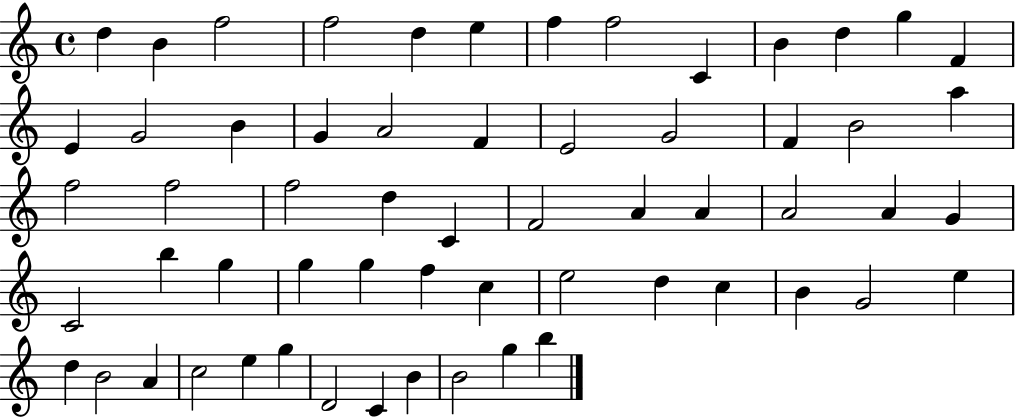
D5/q B4/q F5/h F5/h D5/q E5/q F5/q F5/h C4/q B4/q D5/q G5/q F4/q E4/q G4/h B4/q G4/q A4/h F4/q E4/h G4/h F4/q B4/h A5/q F5/h F5/h F5/h D5/q C4/q F4/h A4/q A4/q A4/h A4/q G4/q C4/h B5/q G5/q G5/q G5/q F5/q C5/q E5/h D5/q C5/q B4/q G4/h E5/q D5/q B4/h A4/q C5/h E5/q G5/q D4/h C4/q B4/q B4/h G5/q B5/q